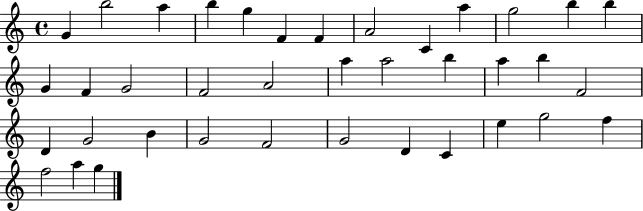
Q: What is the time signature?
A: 4/4